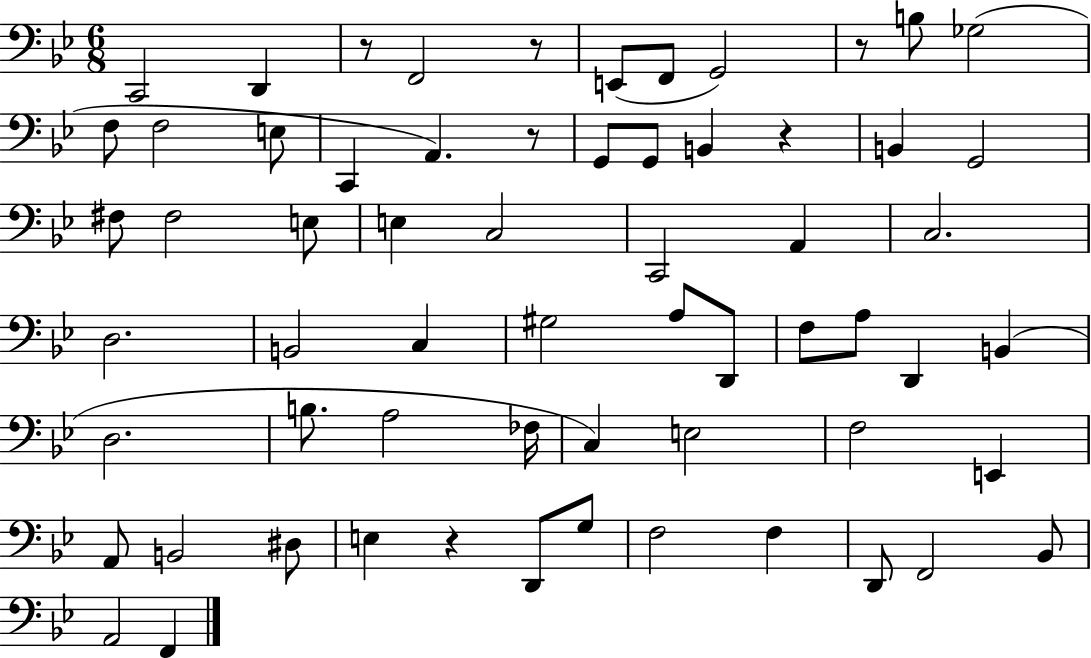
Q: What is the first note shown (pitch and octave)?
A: C2